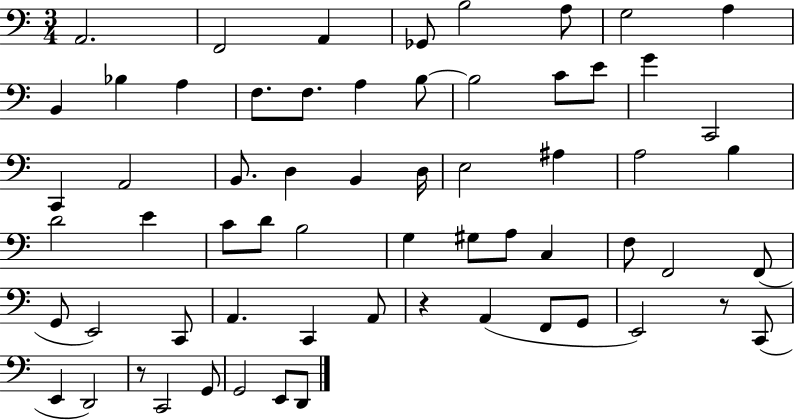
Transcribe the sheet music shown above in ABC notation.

X:1
T:
M:3/4
L:1/8
K:C clef=bass
A,,6 | F,,4 A,,2 | _G,, B,4 A, | G,4 A,2 |
B,,2 _B,2 A,2 | F,3/2 F,3/2 A,2 B,- | B,4 C E | G2 C,,4 |
C,,2 A,,4 | B,,3/2 D,2 B,,2 D,/2 | E,4 ^A,2 | A,4 B,2 |
D4 E2 | C D B,4 | G,2 ^G, A, C,2 | F, F,,4 (F,, |
G,, E,,4) C,, | A,,3 C,,2 A,, | z2 (A,,2 F,, G,, | E,,4) z (C,, |
E,,2 D,,4) | z C,,4 G,, | G,,4 E,, D,, |]